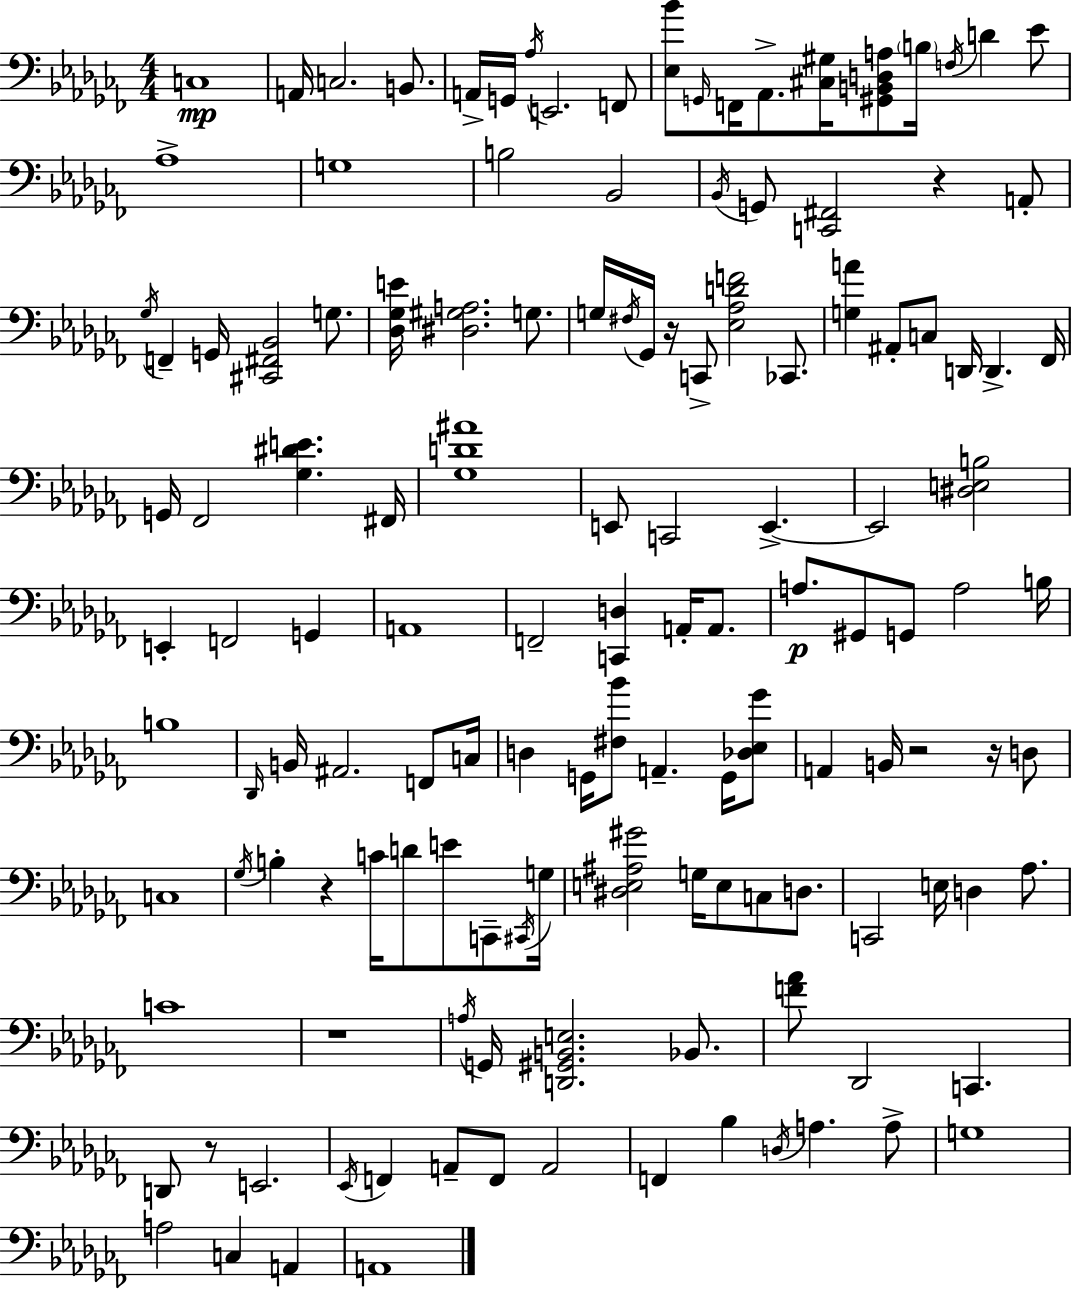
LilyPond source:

{
  \clef bass
  \numericTimeSignature
  \time 4/4
  \key aes \minor
  c1\mp | a,16 c2. b,8. | a,16-> g,16 \acciaccatura { aes16 } e,2. f,8 | <ees bes'>8 \grace { g,16 } f,16 aes,8.-> <cis gis>16 <gis, b, d a>8 \parenthesize b16 \acciaccatura { f16 } d'4 ees'8 | \break aes1-> | g1 | b2 bes,2 | \acciaccatura { bes,16 } g,8 <c, fis,>2 r4 a,8-. | \break \acciaccatura { ges16 } f,4-- g,16 <cis, fis, bes,>2 g8. | <des ges e'>16 <dis gis a>2. g8. | g16 \acciaccatura { fis16 } ges,16 r16 c,8-> <ees aes d' f'>2 ces,8. | <g a'>4 ais,8-. c8 d,16 d,4.-> fes,16 | \break g,16 fes,2 <ges dis' e'>4. fis,16 | <ges d' ais'>1 | e,8 c,2 e,4.->~ | e,2 <dis e b>2 | \break e,4-. f,2 g,4 | a,1 | f,2-- <c, d>4 a,16-. a,8. | a8.\p gis,8 g,8 a2 b16 | \break b1 | \grace { des,16 } b,16 ais,2. f,8 c16 | d4 g,16 <fis bes'>8 a,4.-- g,16 <des ees ges'>8 | a,4 b,16 r2 r16 d8 | \break c1 | \acciaccatura { ges16 } b4-. r4 c'16 d'8 e'8 c,8-- \acciaccatura { cis,16 } g16 | <dis e ais gis'>2 g16 e8 c8 d8. | c,2 e16 d4 aes8. | \break c'1 | r1 | \acciaccatura { a16 } g,16 <d, gis, b, e>2. bes,8. | <f' aes'>8 des,2 c,4. | \break d,8 r8 e,2. | \acciaccatura { ees,16 } f,4 a,8-- f,8 a,2 | f,4 bes4 \acciaccatura { d16 } a4. a8-> | g1 | \break a2 c4 a,4 | a,1 | \bar "|."
}